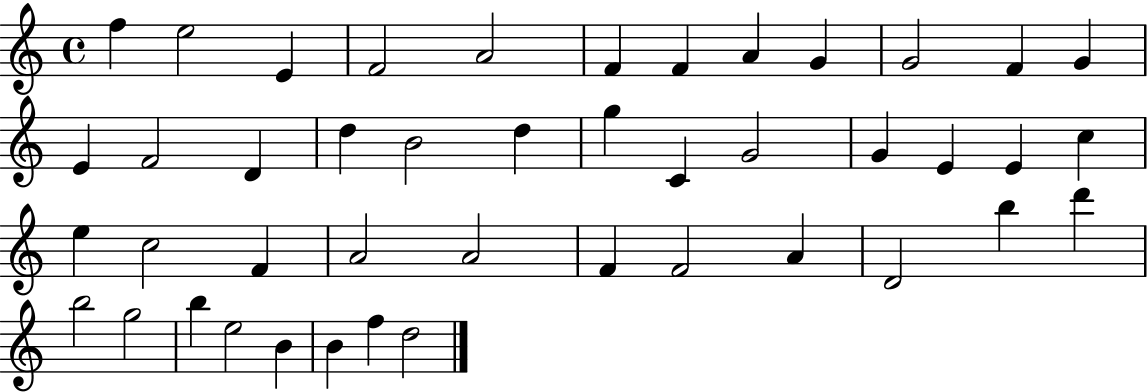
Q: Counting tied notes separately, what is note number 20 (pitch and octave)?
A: C4